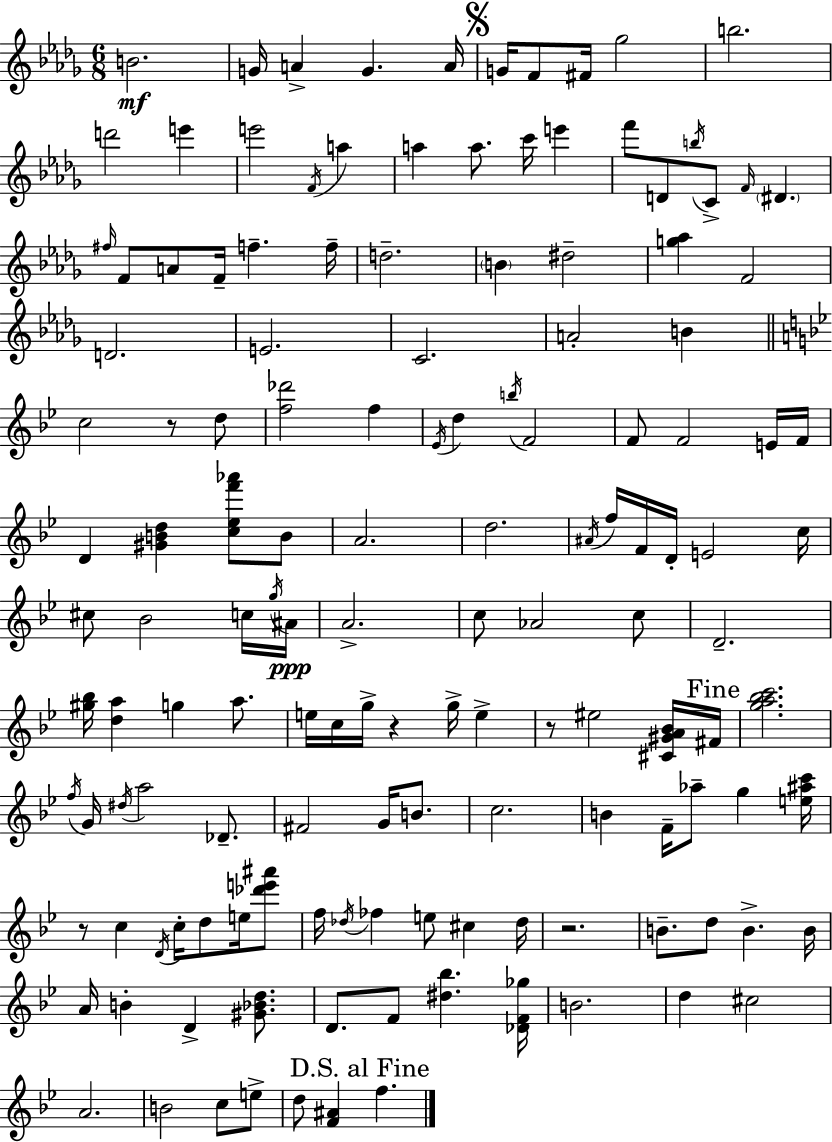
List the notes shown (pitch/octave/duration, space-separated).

B4/h. G4/s A4/q G4/q. A4/s G4/s F4/e F#4/s Gb5/h B5/h. D6/h E6/q E6/h {F4/s} A5/q A5/q A5/e. C6/s E6/q F6/e D4/e {B5/s} C4/e {F4/s} D#4/q. {F#5/s} F4/e A4/e F4/s F5/q. F5/s D5/h. B4/q D#5/h [G5,Ab5]/q F4/h D4/h. E4/h. C4/h. A4/h B4/q C5/h R/e D5/e [F5,Db6]/h F5/q {Eb4/s} D5/q {B5/s} F4/h F4/e F4/h E4/s F4/s D4/q [G#4,B4,D5]/q [C5,Eb5,F6,Ab6]/e B4/e A4/h. D5/h. {A#4/s} F5/s F4/s D4/s E4/h C5/s C#5/e Bb4/h C5/s {G5/s} A#4/s A4/h. C5/e Ab4/h C5/e D4/h. [G#5,Bb5]/s [D5,A5]/q G5/q A5/e. E5/s C5/s G5/s R/q G5/s E5/q R/e E#5/h [C#4,G#4,A4,Bb4]/s F#4/s [G5,A5,Bb5,C6]/h. {F5/s} G4/s {D#5/s} A5/h Db4/e. F#4/h G4/s B4/e. C5/h. B4/q F4/s Ab5/e G5/q [E5,A#5,C6]/s R/e C5/q {D4/s} C5/s D5/e E5/s [Db6,E6,A#6]/e F5/s {Db5/s} Fb5/q E5/e C#5/q Db5/s R/h. B4/e. D5/e B4/q. B4/s A4/s B4/q D4/q [G#4,Bb4,D5]/e. D4/e. F4/e [D#5,Bb5]/q. [Db4,F4,Gb5]/s B4/h. D5/q C#5/h A4/h. B4/h C5/e E5/e D5/e [F4,A#4]/q F5/q.